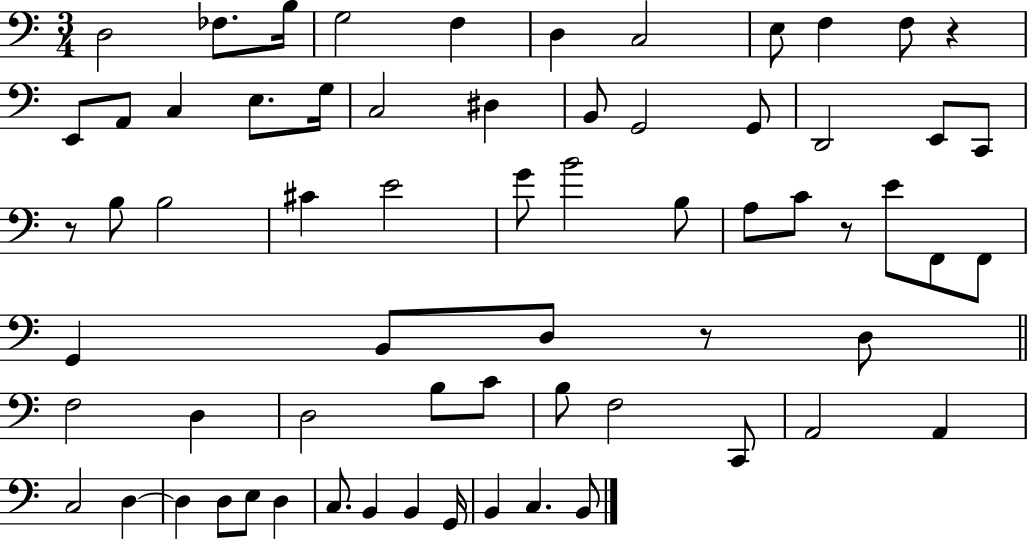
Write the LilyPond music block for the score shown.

{
  \clef bass
  \numericTimeSignature
  \time 3/4
  \key c \major
  d2 fes8. b16 | g2 f4 | d4 c2 | e8 f4 f8 r4 | \break e,8 a,8 c4 e8. g16 | c2 dis4 | b,8 g,2 g,8 | d,2 e,8 c,8 | \break r8 b8 b2 | cis'4 e'2 | g'8 b'2 b8 | a8 c'8 r8 e'8 f,8 f,8 | \break g,4 b,8 d8 r8 d8 | \bar "||" \break \key c \major f2 d4 | d2 b8 c'8 | b8 f2 c,8 | a,2 a,4 | \break c2 d4~ | d4 d8 e8 d4 | c8. b,4 b,4 g,16 | b,4 c4. b,8 | \break \bar "|."
}